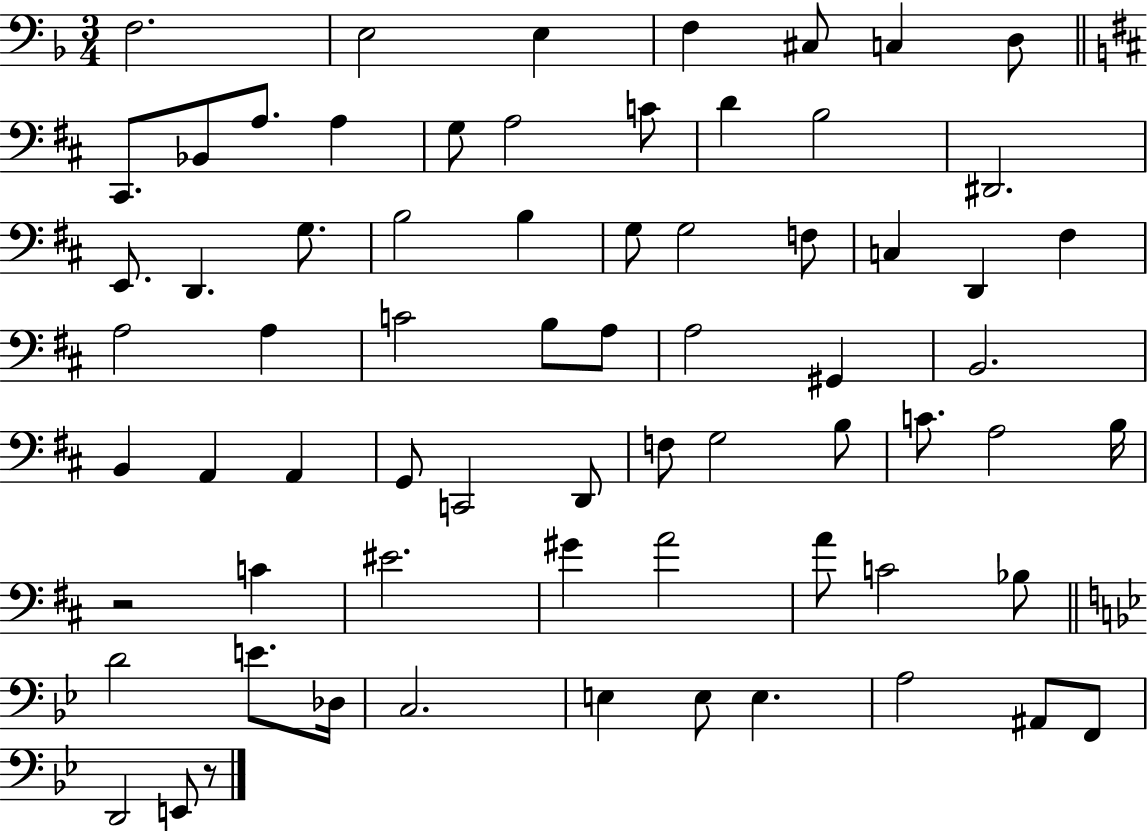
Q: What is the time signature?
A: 3/4